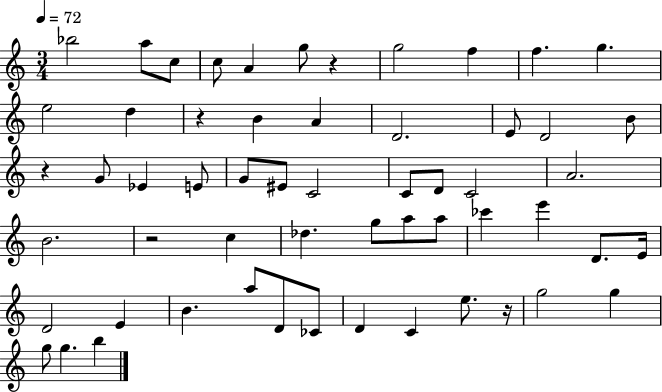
X:1
T:
M:3/4
L:1/8
Q:1/4=72
K:C
_b4 a c | c A2 g z2 | g4 f2 | f3 g3 |
e4 d2 | z2 B2 A2 | D6 | E D4 B |
z2 G _E2 =E | G ^E C4 | C D C4 | A6 |
B6 | z4 c2 | _d3 g a a | _c'2 e'2 D3/2 E/2 |
D4 E2 | B3 a D _C | D2 C2 e3/2 z/2 | g4 g2 |
g g3 b2 |]